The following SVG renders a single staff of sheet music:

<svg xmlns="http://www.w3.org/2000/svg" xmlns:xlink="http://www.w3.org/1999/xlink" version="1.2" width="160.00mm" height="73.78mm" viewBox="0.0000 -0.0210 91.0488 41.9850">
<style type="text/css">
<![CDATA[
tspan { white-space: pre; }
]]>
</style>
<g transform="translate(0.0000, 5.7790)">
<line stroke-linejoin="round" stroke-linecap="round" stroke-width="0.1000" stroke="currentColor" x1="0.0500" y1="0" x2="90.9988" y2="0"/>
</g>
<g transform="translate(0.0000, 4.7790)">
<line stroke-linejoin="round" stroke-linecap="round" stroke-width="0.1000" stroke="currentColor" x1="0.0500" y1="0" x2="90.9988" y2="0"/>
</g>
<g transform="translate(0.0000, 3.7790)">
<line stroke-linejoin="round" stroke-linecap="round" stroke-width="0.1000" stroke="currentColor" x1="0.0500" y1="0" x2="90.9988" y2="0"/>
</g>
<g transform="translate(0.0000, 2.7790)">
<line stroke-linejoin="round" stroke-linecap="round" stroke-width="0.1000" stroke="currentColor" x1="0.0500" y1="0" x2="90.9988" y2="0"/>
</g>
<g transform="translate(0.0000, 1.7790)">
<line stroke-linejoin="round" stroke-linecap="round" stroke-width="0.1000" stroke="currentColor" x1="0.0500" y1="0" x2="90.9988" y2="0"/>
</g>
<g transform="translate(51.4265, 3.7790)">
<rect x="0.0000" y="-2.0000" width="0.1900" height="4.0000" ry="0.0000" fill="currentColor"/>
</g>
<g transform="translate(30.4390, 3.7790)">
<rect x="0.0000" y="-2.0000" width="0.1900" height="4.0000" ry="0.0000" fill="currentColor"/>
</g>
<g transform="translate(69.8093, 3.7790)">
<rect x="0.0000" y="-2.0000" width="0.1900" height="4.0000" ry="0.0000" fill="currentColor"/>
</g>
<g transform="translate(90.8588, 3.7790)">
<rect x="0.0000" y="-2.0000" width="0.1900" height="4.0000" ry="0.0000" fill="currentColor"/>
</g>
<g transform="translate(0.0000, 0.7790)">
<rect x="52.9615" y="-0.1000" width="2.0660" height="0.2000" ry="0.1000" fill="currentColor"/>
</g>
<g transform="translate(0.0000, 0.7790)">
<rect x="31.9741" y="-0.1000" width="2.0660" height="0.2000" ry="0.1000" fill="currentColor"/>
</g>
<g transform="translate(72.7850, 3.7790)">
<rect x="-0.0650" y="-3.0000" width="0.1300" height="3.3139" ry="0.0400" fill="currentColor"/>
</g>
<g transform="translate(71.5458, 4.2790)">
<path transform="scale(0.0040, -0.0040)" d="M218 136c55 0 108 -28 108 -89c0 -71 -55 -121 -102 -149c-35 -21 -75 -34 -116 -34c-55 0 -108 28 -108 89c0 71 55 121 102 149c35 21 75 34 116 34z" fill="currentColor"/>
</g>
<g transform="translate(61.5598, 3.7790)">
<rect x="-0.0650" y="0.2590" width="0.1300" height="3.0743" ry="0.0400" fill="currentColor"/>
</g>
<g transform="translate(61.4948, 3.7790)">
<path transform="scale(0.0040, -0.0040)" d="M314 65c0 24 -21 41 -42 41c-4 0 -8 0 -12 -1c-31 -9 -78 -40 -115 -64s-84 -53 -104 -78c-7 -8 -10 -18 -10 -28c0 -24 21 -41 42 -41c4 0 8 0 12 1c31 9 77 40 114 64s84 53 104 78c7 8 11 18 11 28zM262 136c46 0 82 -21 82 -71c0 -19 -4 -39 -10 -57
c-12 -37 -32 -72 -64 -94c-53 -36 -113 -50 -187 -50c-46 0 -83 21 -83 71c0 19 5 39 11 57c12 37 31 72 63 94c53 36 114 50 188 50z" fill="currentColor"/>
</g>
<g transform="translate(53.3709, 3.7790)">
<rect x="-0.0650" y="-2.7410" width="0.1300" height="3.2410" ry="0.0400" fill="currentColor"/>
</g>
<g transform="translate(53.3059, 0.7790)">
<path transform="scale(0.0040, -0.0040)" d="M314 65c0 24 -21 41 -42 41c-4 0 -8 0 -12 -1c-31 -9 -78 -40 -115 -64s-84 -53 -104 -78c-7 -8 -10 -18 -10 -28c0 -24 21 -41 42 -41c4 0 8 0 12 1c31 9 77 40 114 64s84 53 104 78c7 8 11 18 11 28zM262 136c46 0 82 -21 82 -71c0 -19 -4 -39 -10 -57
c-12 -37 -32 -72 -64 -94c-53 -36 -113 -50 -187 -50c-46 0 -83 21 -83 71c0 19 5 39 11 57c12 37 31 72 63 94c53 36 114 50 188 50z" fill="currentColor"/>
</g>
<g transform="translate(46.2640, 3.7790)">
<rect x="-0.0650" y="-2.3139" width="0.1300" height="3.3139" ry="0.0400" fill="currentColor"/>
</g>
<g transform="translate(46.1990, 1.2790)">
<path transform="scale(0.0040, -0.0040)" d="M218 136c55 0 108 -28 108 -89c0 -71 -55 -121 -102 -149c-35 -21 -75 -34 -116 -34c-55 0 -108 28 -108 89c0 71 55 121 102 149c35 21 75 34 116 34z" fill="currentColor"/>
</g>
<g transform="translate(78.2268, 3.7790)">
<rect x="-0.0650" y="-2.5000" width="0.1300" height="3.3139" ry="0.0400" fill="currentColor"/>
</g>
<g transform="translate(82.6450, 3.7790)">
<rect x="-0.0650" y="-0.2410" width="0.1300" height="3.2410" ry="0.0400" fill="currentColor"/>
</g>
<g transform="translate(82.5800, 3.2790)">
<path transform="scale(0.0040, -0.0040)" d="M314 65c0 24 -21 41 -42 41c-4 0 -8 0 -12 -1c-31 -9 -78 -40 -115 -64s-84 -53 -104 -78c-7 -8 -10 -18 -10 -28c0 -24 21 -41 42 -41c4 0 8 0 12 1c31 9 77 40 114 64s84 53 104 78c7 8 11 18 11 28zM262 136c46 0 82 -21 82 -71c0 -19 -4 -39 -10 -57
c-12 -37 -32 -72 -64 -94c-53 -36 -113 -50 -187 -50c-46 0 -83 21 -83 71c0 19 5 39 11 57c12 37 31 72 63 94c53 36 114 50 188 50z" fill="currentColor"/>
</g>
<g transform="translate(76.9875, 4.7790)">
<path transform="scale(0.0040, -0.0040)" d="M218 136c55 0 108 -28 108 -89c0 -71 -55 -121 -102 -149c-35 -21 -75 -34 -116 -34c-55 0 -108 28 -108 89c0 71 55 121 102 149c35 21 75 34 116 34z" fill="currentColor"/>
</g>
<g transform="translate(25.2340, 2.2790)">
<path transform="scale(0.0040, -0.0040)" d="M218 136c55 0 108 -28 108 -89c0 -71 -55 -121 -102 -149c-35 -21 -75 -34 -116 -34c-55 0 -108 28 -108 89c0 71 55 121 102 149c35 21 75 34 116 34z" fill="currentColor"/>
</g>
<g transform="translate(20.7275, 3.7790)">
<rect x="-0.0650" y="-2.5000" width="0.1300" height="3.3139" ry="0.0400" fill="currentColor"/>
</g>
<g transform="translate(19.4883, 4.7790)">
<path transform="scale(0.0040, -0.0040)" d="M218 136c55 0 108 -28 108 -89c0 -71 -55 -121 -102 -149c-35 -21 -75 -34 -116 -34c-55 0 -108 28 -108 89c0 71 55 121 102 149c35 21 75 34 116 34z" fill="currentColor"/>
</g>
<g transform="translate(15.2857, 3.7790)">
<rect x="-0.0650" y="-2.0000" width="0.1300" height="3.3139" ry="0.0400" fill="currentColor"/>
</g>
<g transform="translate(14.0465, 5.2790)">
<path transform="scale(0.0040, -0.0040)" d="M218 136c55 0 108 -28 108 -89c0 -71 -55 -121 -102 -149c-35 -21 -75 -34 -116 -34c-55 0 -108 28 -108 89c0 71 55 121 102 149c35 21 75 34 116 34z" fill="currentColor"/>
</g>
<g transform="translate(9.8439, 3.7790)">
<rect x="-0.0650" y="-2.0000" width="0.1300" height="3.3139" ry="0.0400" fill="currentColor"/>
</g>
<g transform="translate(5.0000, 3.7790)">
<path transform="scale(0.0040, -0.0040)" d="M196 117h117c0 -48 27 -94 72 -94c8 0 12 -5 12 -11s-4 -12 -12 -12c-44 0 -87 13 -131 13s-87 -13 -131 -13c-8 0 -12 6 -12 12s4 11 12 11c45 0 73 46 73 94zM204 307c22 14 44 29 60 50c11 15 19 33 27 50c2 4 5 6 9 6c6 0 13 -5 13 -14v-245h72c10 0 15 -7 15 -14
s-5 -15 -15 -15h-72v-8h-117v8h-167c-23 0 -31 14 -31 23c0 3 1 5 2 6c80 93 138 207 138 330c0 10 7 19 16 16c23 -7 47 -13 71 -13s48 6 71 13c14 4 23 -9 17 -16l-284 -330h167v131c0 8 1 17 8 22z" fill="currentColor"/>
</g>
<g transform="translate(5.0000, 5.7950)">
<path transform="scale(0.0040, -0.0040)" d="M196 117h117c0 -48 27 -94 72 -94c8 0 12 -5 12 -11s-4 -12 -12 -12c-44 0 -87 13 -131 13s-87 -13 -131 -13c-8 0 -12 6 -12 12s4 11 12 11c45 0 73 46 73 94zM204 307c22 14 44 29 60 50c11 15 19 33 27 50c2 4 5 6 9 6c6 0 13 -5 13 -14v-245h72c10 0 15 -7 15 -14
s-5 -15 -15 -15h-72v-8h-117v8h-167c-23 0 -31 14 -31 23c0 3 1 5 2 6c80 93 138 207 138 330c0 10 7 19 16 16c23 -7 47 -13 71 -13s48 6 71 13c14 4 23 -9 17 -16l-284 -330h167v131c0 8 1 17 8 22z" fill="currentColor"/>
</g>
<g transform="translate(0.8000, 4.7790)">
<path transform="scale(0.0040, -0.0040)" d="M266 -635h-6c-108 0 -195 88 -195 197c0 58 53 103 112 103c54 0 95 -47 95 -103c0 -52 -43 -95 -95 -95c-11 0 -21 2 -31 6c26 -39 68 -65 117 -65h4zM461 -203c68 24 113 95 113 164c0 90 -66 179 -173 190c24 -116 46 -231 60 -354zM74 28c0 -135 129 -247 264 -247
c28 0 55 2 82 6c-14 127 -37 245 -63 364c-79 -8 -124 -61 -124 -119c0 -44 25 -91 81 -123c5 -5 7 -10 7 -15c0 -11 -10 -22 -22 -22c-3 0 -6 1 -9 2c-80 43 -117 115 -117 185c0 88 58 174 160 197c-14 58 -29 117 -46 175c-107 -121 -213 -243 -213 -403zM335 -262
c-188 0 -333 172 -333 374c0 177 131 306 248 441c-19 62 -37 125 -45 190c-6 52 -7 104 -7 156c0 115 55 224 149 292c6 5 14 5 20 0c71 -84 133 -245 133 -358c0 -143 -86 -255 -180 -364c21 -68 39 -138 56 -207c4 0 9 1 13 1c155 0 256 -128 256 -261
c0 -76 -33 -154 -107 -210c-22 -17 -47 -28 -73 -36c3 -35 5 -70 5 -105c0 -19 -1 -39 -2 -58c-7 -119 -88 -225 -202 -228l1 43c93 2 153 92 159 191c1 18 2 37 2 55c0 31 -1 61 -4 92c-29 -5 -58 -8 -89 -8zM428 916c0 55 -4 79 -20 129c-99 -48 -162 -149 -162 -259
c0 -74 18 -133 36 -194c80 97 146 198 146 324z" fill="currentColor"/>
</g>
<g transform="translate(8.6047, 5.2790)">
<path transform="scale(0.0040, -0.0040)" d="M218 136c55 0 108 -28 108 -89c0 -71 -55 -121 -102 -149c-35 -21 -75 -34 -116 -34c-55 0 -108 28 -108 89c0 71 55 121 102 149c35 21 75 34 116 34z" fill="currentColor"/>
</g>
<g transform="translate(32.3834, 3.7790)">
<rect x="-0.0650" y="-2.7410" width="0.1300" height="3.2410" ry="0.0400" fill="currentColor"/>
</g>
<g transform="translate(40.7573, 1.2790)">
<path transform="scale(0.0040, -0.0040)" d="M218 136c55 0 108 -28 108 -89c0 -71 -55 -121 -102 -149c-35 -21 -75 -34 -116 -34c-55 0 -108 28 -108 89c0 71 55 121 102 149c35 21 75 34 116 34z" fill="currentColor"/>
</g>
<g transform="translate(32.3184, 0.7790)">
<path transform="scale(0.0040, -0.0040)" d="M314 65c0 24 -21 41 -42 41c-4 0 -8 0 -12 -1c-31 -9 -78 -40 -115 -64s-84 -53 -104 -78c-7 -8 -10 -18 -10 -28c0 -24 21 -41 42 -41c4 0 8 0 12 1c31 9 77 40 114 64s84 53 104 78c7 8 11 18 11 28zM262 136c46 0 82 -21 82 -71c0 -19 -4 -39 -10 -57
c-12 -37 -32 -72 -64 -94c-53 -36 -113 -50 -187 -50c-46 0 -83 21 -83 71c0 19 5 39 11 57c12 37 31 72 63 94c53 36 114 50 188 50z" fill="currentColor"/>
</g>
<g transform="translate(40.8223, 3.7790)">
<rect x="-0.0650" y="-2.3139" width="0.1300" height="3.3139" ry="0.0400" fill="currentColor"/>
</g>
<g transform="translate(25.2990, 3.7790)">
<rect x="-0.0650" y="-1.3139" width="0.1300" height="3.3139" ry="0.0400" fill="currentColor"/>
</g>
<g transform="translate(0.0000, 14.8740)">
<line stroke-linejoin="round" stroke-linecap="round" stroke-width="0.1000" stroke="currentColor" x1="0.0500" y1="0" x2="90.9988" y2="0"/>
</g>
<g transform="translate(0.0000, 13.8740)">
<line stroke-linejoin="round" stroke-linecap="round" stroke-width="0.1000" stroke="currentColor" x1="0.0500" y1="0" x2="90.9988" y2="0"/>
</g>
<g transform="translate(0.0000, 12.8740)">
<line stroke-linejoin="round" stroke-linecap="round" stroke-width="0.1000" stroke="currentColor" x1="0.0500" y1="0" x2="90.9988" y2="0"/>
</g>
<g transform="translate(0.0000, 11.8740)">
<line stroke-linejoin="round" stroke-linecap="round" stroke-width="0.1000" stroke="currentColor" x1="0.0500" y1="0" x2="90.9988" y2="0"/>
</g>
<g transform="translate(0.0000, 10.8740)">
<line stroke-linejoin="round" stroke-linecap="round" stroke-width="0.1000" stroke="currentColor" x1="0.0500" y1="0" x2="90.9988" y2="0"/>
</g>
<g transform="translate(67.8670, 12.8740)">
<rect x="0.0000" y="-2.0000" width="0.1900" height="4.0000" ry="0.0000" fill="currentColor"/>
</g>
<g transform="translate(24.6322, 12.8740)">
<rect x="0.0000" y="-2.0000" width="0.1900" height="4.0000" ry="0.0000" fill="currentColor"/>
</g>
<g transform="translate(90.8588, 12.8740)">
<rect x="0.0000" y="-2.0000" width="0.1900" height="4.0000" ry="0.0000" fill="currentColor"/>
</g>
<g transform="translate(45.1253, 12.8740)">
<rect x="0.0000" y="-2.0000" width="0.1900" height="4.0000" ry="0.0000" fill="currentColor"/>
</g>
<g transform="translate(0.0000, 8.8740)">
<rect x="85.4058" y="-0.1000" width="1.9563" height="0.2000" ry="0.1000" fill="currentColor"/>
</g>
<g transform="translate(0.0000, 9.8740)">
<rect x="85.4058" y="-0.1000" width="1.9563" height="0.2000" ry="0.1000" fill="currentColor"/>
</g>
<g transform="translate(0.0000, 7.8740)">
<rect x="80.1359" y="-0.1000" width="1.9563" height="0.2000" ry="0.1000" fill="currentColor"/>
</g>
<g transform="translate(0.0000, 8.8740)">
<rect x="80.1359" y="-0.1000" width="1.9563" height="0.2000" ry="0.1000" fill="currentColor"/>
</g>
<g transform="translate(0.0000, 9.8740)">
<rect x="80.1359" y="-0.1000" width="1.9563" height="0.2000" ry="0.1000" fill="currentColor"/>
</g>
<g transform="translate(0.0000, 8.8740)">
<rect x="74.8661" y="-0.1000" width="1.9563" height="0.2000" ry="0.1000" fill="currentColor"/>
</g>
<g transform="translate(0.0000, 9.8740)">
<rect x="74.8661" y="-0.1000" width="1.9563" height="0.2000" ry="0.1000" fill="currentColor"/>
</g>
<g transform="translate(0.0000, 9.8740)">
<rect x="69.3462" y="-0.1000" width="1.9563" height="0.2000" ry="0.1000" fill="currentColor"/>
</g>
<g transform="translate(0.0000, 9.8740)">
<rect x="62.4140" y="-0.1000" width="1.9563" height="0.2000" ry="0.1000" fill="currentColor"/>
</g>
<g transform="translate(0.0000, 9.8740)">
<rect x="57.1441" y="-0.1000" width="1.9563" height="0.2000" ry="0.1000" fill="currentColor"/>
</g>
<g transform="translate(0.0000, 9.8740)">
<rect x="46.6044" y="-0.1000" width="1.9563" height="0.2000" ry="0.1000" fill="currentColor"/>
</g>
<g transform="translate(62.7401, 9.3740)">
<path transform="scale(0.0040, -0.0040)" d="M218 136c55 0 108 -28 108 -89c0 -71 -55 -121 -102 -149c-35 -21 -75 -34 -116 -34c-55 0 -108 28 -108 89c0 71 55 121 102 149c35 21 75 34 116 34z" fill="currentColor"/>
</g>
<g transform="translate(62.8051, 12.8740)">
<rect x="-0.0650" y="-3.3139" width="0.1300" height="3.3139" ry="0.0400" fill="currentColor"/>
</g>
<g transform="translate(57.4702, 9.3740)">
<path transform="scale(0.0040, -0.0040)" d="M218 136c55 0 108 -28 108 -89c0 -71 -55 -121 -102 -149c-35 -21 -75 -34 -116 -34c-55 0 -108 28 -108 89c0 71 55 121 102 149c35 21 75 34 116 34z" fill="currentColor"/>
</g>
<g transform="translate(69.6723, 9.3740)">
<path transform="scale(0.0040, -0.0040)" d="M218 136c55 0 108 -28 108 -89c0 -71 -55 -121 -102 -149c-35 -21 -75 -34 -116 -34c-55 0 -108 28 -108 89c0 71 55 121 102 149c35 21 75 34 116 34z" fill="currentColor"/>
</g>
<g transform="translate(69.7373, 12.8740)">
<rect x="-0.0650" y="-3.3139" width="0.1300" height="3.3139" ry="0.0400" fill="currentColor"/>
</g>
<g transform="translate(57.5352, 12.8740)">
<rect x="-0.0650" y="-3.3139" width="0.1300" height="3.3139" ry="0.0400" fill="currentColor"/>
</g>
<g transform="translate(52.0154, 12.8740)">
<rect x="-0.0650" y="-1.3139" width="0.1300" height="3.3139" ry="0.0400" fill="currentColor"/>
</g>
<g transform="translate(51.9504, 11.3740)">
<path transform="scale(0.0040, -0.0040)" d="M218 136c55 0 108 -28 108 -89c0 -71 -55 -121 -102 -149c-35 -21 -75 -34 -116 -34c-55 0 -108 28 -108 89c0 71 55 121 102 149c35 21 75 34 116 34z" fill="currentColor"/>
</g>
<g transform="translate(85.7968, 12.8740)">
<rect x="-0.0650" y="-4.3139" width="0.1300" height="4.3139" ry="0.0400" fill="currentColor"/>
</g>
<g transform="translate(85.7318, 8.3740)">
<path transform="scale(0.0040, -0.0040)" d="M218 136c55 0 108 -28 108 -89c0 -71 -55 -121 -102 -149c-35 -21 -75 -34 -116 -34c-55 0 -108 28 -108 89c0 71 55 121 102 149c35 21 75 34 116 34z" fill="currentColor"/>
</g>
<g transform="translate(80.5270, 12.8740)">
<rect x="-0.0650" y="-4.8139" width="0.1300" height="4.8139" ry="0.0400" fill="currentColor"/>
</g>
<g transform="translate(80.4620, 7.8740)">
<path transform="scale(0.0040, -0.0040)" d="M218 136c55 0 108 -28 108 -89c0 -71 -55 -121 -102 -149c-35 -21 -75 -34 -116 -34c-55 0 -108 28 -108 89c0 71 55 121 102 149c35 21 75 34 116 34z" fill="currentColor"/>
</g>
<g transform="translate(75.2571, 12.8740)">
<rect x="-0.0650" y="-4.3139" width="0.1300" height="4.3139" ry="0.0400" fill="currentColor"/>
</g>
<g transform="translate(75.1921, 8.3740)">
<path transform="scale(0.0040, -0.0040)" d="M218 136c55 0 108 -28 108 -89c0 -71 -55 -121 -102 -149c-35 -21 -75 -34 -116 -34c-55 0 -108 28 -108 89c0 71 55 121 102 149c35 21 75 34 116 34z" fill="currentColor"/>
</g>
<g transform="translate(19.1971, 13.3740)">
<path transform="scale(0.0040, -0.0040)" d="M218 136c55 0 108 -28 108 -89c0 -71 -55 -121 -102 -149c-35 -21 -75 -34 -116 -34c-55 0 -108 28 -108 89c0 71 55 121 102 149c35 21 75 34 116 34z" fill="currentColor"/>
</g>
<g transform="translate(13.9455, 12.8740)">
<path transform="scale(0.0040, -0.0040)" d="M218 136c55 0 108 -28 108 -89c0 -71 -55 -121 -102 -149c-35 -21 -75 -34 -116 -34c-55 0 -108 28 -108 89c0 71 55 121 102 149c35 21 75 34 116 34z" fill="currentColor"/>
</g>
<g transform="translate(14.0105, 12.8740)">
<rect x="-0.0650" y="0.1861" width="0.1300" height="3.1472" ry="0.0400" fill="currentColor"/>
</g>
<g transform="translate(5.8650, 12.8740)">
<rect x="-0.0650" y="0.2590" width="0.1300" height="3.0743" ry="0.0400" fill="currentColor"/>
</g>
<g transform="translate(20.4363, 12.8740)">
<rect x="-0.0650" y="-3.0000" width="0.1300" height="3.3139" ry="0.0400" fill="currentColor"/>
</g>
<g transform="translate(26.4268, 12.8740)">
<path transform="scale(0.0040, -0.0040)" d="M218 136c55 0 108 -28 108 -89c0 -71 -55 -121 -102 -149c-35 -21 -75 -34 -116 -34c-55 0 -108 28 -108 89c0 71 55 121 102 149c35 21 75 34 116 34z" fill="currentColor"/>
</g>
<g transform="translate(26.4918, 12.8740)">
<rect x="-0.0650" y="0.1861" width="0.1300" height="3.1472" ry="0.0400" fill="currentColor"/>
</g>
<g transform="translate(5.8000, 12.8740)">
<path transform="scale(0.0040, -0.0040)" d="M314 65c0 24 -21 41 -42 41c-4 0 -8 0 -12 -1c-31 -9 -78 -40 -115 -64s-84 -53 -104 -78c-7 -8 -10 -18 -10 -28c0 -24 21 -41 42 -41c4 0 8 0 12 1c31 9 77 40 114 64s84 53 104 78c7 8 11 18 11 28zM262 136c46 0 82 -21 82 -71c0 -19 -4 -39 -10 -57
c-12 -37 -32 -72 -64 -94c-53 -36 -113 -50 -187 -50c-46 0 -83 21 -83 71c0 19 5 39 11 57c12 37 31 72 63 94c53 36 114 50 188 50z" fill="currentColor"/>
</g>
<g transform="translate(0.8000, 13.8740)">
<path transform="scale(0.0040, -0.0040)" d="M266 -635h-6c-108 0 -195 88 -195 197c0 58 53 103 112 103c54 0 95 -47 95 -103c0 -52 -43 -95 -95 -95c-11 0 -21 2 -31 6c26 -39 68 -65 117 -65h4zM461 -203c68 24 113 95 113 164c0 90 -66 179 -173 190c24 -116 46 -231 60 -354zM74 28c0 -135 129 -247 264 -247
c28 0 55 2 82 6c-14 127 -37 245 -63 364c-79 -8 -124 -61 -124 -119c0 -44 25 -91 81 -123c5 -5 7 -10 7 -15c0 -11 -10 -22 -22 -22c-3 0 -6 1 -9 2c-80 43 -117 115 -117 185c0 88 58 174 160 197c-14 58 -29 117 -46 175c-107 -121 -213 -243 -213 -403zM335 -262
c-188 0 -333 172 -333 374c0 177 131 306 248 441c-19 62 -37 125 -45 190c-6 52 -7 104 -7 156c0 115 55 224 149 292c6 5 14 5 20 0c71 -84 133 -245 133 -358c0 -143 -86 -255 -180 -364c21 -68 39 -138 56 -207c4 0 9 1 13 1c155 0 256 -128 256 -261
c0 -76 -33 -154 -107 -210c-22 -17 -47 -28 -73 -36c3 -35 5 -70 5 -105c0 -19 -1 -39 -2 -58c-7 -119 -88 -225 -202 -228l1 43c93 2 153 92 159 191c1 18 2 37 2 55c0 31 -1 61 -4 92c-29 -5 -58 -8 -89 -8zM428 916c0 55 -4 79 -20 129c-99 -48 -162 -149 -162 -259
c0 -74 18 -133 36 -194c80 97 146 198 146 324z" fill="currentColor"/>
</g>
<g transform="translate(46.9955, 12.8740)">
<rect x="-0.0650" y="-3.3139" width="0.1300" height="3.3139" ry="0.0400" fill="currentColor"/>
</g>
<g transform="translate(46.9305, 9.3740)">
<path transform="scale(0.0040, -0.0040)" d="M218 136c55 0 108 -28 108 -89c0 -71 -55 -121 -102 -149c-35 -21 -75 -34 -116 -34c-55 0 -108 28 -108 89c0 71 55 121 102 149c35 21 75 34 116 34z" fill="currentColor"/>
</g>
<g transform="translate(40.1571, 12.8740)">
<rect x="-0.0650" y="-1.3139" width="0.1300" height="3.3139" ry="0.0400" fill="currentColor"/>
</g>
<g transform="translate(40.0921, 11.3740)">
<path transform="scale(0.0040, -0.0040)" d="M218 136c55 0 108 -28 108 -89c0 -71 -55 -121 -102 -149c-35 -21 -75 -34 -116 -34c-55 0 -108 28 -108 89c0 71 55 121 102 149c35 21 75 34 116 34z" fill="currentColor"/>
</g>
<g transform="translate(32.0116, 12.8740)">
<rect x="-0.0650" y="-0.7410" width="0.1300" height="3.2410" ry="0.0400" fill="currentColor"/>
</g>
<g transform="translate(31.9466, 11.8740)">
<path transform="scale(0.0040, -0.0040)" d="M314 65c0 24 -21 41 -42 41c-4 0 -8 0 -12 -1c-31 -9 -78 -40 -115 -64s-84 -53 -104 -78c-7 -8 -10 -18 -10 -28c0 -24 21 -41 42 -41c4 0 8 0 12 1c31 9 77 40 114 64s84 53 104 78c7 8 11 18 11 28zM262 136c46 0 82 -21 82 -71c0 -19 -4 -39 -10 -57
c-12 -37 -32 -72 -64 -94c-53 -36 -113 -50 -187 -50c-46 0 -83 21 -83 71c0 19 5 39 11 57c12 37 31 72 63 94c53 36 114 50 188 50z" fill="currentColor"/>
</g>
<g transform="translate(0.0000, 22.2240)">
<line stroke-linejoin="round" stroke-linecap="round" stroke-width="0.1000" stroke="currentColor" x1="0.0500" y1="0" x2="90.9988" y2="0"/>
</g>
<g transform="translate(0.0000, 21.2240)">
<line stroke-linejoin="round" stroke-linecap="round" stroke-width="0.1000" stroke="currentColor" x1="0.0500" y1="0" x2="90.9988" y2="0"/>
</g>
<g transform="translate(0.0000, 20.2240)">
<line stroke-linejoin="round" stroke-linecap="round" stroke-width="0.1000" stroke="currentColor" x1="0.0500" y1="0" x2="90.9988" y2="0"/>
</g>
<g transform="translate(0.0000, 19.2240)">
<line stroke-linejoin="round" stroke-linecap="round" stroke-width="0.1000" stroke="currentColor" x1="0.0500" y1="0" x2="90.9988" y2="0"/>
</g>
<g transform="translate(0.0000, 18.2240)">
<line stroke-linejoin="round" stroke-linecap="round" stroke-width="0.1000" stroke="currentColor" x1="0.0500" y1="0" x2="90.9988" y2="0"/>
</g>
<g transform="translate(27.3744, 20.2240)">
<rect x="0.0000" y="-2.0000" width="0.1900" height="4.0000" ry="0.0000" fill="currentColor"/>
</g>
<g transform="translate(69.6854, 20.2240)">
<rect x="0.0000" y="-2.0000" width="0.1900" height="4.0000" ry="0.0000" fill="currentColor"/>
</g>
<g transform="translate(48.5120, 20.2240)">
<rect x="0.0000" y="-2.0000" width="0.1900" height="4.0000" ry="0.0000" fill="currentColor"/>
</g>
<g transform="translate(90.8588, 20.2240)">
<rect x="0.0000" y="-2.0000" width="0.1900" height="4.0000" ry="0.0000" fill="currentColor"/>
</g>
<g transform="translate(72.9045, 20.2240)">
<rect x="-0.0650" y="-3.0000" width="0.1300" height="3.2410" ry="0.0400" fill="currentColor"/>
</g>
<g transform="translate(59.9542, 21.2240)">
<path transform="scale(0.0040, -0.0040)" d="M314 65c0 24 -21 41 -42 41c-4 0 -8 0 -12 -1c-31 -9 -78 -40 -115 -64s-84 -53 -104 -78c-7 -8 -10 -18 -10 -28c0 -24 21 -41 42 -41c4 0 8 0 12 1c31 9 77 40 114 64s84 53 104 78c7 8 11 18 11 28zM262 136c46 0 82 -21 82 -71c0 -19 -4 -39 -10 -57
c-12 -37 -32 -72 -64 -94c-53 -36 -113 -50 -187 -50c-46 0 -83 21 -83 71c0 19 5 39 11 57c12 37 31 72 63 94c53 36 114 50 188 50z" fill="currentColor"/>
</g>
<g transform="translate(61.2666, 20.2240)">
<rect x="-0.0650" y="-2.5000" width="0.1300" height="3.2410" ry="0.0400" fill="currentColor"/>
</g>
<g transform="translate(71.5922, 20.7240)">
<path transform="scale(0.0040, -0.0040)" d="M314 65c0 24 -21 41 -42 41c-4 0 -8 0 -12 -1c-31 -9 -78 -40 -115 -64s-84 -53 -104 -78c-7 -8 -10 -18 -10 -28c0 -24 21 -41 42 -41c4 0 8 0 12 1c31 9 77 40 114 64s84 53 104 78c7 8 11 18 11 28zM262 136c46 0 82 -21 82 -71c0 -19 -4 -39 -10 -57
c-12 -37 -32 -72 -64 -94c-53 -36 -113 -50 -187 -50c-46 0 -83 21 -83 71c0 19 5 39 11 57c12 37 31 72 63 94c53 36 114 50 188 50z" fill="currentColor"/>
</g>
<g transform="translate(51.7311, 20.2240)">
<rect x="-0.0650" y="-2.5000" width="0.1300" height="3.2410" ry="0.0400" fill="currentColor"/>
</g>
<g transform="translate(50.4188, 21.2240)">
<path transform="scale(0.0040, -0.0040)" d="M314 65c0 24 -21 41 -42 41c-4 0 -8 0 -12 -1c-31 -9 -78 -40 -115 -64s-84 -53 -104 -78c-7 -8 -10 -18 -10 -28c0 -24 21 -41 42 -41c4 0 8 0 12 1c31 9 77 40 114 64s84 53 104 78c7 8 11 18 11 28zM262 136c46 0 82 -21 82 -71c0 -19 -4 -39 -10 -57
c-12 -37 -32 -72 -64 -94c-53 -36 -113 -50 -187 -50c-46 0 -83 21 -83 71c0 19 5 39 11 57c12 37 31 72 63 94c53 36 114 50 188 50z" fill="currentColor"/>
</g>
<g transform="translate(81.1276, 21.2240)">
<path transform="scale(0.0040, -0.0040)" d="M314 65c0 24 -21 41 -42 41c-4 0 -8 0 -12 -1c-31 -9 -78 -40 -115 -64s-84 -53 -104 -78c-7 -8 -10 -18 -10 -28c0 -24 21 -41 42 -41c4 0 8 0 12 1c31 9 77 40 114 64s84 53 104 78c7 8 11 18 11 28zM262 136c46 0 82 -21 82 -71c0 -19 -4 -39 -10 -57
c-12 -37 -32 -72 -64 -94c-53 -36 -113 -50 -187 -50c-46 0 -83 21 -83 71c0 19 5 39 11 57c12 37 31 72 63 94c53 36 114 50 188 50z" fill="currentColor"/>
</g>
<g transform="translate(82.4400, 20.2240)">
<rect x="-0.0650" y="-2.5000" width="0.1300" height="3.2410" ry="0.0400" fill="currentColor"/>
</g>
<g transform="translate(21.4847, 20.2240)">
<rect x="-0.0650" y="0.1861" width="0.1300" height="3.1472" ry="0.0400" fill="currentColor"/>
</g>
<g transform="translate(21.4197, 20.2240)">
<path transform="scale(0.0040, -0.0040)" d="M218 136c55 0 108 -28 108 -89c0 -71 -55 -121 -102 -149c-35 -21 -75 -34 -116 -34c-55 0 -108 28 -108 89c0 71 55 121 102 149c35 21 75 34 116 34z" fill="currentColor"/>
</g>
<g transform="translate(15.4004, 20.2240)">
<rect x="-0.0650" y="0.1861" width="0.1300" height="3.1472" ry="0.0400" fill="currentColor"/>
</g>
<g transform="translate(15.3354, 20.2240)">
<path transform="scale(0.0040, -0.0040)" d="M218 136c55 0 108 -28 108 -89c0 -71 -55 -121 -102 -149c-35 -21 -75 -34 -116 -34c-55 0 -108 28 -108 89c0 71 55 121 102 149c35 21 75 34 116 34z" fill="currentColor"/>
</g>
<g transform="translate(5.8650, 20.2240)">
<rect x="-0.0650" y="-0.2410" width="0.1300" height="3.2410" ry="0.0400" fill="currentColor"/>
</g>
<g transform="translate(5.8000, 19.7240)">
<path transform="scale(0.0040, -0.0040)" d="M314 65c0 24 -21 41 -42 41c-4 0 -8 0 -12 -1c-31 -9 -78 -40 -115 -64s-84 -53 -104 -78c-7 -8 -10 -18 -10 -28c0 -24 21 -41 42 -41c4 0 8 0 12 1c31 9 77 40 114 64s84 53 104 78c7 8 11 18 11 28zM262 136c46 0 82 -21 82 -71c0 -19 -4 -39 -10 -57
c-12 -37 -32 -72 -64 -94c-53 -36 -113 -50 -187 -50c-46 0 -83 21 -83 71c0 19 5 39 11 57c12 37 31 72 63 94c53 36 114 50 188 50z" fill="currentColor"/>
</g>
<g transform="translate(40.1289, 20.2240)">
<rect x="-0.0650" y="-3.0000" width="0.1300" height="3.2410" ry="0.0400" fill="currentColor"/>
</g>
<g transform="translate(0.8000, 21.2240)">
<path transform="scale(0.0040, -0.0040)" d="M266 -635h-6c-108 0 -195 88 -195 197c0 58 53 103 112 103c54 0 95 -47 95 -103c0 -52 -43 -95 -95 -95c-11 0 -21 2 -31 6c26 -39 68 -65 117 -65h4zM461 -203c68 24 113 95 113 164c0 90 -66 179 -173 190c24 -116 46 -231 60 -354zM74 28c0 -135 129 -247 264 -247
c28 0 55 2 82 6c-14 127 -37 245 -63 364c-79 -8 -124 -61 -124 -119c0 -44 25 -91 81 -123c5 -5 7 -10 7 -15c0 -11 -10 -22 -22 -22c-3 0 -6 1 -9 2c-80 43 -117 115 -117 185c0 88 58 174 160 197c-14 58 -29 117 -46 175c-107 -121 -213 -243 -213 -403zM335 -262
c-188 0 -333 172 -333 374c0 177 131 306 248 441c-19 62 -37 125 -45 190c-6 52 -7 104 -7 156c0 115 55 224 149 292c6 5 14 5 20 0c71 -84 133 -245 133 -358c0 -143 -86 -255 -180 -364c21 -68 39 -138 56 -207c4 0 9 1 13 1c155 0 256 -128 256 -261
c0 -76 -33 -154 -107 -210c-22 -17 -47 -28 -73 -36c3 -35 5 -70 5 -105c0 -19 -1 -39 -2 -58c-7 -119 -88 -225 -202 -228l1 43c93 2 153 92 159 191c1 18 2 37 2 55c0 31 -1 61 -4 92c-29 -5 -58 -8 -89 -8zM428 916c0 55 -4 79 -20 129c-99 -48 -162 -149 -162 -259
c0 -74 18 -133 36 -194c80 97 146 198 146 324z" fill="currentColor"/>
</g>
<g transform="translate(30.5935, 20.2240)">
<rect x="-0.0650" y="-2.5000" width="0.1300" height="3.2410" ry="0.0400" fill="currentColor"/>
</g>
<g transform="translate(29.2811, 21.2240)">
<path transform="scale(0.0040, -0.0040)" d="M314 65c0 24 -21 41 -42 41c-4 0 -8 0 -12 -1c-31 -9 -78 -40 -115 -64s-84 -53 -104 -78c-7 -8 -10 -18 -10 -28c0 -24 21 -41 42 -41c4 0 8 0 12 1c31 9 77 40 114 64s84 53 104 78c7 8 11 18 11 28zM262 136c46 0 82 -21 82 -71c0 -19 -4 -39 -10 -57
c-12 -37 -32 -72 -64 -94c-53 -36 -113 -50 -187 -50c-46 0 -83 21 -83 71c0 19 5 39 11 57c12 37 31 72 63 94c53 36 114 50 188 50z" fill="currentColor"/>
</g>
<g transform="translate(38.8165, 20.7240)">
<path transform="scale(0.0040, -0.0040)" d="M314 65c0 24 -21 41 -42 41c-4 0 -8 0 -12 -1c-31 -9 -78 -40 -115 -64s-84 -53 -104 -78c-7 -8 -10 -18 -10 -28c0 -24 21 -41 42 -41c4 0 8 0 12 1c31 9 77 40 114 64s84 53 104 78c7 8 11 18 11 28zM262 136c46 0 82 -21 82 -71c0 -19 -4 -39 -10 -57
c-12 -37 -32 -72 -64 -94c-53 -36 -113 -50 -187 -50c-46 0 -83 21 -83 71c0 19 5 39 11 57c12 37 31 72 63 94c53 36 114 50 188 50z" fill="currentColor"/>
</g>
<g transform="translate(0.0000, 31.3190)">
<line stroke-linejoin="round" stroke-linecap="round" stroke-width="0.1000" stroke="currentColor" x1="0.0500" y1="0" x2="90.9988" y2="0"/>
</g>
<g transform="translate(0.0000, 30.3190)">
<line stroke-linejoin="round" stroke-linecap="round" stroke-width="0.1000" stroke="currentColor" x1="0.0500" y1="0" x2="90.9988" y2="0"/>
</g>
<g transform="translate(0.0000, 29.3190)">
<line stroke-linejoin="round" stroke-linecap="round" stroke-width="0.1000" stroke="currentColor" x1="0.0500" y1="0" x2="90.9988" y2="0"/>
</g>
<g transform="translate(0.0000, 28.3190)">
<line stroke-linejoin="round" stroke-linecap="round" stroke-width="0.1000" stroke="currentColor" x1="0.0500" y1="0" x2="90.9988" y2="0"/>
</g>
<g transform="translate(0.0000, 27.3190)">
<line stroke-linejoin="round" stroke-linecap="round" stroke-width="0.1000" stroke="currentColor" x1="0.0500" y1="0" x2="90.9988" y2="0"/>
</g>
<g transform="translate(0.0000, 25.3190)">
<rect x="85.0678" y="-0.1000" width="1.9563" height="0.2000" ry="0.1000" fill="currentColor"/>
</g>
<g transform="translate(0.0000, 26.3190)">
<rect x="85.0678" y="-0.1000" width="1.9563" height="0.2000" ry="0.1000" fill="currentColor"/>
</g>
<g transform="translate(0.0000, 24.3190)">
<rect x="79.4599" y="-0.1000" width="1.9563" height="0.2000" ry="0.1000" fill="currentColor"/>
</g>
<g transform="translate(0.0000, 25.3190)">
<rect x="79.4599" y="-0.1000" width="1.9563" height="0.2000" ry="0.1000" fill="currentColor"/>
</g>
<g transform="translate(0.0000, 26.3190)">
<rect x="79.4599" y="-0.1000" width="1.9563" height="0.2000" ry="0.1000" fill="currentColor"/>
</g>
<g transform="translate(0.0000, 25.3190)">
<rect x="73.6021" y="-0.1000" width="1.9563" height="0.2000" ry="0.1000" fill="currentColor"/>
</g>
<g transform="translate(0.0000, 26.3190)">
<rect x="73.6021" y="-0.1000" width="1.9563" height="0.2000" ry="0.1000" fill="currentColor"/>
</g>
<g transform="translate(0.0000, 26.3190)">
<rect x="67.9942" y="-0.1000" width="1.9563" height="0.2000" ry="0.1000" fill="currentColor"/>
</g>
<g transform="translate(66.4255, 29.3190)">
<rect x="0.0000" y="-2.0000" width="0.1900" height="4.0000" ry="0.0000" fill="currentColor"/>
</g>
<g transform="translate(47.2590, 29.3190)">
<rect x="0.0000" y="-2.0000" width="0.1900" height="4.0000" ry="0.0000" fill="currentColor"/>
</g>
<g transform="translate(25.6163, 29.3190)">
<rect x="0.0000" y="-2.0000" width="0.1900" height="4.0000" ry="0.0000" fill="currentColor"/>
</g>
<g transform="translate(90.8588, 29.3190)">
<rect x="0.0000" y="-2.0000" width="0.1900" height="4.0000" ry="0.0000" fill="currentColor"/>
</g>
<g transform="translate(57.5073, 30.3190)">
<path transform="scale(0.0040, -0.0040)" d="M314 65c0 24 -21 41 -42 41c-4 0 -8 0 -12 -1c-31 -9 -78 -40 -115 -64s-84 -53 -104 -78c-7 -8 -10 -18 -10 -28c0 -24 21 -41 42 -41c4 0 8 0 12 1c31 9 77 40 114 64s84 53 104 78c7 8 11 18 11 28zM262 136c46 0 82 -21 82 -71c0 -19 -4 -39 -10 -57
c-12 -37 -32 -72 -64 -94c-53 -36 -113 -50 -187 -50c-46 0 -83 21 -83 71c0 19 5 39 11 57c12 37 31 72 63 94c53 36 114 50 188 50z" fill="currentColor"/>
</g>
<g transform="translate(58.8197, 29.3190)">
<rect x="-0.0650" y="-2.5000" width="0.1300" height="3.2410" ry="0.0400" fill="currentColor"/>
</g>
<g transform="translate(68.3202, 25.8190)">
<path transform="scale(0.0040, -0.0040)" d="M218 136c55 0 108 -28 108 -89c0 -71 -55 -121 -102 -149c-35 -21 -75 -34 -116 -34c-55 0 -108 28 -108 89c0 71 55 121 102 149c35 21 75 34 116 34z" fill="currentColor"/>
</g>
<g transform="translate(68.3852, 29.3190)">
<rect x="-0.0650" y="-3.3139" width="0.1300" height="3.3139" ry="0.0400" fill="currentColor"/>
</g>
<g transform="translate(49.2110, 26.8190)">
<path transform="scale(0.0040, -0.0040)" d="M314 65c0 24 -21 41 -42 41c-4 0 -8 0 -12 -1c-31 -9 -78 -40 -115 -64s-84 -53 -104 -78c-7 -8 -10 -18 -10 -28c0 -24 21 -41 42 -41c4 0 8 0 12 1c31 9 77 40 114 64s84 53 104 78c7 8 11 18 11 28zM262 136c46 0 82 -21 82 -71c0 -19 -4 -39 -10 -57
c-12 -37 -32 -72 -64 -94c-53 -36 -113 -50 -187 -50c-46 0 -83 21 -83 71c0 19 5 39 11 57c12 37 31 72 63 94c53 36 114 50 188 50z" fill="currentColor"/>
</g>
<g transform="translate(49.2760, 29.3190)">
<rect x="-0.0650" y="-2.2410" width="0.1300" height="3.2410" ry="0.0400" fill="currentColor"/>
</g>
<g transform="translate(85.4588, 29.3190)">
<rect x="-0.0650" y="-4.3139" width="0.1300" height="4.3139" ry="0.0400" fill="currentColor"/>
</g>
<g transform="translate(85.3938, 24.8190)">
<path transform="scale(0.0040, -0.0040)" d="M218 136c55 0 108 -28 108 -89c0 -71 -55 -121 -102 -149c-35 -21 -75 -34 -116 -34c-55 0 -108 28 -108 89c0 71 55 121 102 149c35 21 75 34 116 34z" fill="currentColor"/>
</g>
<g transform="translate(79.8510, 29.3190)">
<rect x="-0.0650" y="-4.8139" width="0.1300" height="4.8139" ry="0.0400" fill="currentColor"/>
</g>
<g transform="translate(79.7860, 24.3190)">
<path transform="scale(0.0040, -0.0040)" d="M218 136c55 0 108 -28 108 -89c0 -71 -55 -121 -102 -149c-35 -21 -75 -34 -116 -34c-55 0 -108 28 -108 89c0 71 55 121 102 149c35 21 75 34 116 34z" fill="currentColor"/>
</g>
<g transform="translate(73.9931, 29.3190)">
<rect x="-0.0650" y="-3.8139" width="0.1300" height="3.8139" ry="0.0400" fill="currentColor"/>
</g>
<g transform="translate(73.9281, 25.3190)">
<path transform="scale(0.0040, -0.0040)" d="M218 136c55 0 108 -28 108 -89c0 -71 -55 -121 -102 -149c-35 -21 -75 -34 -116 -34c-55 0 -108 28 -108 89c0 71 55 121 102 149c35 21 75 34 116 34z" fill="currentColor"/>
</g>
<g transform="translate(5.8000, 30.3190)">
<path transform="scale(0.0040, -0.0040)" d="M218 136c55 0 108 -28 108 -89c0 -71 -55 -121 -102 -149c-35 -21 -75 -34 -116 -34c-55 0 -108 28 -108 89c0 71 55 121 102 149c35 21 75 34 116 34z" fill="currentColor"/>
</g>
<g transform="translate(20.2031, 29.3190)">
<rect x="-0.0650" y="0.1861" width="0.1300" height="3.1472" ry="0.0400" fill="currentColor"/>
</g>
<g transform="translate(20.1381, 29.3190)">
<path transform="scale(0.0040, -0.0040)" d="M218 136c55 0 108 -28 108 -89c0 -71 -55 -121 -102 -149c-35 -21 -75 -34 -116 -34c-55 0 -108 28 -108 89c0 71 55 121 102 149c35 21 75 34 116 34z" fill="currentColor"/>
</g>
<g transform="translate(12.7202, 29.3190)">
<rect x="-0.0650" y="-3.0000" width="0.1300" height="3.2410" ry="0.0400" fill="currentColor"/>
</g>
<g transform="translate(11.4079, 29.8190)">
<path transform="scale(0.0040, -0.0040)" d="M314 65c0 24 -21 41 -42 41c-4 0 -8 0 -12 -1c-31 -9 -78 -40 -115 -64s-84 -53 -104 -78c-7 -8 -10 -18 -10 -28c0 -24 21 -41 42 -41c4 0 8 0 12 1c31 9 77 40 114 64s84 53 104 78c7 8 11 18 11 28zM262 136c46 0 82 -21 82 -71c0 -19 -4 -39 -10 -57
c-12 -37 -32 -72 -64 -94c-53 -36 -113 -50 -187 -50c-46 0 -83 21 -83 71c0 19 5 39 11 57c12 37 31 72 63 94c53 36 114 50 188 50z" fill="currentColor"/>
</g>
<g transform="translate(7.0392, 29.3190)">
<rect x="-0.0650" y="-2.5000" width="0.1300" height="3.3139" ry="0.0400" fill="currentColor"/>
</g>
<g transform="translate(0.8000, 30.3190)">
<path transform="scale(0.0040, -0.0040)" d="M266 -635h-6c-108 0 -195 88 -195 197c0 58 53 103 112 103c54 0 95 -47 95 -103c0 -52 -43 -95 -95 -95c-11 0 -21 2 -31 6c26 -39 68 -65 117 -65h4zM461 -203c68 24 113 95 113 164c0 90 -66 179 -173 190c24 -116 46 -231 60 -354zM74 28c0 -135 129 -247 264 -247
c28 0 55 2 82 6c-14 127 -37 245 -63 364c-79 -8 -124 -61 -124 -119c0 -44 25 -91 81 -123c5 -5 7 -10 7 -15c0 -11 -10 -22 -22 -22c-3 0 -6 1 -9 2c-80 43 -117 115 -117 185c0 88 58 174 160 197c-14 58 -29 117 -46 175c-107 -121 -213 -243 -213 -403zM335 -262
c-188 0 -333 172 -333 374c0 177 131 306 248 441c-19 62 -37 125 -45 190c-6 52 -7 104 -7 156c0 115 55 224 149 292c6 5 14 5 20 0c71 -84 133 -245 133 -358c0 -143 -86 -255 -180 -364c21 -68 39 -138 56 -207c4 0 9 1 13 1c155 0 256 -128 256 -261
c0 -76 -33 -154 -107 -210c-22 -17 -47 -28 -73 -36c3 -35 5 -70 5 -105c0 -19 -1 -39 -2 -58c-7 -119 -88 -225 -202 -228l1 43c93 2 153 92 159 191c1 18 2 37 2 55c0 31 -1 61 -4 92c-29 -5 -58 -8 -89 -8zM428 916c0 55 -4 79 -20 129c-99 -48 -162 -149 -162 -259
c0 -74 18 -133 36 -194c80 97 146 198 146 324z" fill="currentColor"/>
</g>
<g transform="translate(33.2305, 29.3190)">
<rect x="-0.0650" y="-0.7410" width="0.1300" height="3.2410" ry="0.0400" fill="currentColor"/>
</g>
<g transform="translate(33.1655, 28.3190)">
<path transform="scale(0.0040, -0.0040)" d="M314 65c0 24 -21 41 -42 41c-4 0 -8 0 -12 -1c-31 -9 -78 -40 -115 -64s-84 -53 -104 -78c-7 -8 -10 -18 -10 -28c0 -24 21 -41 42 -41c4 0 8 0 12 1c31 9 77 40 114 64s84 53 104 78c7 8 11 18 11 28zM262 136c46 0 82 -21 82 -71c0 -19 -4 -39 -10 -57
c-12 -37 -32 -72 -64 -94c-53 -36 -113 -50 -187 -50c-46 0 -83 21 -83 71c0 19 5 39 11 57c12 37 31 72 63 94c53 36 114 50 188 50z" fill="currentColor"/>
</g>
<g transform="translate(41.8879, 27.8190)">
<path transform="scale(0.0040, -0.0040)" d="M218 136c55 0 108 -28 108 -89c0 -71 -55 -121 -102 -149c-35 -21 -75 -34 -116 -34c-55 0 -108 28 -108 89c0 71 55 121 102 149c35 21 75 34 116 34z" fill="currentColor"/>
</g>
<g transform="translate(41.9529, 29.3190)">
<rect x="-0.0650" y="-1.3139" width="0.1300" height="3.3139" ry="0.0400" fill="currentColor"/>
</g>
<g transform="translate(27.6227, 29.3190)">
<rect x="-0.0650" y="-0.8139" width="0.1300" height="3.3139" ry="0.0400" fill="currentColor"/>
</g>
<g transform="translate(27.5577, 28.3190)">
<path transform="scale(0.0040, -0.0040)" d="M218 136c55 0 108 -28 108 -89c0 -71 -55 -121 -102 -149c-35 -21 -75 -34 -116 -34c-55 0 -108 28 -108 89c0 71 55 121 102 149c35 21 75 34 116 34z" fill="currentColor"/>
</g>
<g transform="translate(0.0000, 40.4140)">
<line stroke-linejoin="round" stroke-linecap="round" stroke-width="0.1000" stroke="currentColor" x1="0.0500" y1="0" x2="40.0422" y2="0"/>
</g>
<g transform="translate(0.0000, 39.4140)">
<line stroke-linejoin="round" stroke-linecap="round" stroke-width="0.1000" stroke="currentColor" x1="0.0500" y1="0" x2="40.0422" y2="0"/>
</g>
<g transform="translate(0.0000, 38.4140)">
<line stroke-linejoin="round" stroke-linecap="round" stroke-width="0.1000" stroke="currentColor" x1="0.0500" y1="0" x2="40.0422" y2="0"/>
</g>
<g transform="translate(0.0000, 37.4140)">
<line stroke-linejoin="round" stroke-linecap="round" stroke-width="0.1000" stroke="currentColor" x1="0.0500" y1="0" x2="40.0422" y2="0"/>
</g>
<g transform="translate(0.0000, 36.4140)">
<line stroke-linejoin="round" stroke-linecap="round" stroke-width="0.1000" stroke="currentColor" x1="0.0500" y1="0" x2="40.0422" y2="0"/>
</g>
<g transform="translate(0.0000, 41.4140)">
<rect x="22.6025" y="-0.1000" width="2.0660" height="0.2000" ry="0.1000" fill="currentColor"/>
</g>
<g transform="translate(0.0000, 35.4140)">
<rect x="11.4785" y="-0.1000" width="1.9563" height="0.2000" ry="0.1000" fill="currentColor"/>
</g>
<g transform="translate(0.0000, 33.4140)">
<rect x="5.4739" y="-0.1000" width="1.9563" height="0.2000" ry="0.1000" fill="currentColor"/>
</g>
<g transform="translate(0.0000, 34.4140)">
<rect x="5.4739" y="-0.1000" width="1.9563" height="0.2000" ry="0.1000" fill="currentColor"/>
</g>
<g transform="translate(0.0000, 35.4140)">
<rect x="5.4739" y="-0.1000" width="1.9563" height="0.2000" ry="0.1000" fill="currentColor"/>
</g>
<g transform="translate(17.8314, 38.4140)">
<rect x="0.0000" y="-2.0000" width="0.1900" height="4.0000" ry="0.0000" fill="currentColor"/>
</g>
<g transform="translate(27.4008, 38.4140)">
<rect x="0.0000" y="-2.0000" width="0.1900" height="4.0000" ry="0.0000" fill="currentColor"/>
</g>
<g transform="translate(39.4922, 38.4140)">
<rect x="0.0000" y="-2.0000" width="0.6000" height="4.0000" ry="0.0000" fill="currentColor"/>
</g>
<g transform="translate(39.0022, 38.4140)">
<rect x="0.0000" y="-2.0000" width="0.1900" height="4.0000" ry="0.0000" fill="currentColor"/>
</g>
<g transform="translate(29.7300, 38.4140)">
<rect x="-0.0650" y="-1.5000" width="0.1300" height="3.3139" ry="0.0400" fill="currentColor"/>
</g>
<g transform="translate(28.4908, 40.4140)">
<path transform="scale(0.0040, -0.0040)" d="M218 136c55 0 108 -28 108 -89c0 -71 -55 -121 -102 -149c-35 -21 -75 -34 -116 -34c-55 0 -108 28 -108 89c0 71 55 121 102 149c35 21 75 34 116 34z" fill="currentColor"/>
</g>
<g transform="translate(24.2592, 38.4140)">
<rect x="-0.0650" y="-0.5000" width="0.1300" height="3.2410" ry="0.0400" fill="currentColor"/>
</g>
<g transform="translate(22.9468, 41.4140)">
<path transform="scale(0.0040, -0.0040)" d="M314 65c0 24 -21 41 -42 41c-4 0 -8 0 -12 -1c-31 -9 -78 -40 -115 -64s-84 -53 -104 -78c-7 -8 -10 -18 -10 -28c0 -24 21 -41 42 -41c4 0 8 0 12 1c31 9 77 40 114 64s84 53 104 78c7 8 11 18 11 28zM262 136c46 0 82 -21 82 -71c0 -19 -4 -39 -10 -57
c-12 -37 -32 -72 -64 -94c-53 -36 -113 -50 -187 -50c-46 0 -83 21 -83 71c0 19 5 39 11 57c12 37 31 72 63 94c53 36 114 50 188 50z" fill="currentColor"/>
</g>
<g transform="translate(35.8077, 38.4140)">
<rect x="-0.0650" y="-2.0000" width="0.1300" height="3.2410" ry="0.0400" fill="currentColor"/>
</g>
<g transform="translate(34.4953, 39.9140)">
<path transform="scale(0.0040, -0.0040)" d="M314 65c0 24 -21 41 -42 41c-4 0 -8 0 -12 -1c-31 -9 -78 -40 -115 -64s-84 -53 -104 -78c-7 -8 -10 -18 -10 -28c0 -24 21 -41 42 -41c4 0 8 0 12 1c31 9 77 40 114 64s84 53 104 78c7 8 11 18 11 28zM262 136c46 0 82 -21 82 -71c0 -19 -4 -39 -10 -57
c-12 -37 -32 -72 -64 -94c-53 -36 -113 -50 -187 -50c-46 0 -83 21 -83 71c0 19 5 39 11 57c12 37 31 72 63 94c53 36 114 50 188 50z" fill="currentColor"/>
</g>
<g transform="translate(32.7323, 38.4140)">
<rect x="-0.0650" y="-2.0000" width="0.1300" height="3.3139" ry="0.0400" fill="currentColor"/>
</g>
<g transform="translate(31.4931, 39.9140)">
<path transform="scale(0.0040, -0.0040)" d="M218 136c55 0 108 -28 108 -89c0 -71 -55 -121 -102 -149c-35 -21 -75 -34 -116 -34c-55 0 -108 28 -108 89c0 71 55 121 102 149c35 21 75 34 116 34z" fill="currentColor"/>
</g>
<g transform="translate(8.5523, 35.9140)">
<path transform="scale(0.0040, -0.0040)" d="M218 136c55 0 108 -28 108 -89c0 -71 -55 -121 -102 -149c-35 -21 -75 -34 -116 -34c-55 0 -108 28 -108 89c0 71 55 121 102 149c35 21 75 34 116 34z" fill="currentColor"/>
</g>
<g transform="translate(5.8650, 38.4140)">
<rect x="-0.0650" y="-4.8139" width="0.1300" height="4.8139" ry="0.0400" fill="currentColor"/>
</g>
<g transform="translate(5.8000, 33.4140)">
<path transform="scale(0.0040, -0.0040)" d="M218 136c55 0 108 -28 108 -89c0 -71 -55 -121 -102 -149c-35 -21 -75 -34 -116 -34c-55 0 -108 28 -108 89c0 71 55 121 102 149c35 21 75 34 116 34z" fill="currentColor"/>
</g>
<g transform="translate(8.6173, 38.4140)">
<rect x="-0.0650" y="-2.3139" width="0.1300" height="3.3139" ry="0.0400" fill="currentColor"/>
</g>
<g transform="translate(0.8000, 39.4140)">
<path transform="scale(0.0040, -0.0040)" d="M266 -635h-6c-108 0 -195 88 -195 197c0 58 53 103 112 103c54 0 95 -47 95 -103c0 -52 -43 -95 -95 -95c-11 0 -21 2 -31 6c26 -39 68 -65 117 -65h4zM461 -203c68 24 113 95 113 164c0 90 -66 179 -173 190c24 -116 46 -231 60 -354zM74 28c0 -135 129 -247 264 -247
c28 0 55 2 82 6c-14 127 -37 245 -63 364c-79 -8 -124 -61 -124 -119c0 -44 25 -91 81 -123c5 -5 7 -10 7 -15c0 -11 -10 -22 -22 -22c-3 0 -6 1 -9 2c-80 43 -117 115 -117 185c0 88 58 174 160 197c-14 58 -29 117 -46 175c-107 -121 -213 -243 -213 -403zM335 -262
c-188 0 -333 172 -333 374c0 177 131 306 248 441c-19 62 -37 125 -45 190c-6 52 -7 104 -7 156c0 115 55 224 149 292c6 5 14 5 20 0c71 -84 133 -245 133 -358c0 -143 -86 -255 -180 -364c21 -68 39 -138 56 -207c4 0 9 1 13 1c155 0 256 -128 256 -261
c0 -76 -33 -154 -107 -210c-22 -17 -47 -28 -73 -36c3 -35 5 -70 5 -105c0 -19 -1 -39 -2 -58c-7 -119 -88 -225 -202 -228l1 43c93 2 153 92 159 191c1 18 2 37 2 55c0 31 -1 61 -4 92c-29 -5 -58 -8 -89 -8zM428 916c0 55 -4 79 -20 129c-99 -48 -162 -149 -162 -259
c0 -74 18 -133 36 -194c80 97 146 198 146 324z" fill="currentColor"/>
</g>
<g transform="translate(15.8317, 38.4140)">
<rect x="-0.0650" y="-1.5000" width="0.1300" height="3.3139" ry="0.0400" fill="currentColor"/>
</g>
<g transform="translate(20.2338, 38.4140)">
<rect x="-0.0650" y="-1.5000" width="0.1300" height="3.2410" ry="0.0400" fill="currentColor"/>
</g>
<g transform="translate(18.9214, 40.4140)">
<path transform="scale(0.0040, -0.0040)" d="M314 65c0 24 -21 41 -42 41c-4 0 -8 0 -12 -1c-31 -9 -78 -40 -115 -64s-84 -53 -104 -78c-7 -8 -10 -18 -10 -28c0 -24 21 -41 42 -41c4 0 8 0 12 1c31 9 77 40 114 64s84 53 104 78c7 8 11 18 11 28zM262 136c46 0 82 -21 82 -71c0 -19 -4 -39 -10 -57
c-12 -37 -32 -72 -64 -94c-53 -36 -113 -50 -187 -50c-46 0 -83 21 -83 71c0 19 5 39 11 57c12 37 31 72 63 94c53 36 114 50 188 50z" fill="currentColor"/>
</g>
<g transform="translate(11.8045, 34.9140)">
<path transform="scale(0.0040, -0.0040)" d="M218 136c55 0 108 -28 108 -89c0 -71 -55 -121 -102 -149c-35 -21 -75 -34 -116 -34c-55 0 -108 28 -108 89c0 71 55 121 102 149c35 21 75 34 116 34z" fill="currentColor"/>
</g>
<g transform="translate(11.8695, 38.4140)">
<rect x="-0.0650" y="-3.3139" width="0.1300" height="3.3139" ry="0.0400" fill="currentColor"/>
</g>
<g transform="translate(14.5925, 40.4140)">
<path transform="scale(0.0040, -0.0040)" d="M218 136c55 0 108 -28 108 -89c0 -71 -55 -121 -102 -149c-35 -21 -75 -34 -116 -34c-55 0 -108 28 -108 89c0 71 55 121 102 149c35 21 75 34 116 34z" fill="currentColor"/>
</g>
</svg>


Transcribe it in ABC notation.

X:1
T:
M:4/4
L:1/8
K:C
F2 F2 G2 e2 | a4 g2 g2 | a4 B4 | A2 G2 c4 |
B4 B2 A2 | B2 d4 e2 | b2 e2 b2 b2 | b2 d'2 e'2 d'2 |
c4 B2 B2 | G4 A4 | G4 G4 | A4 G4 |
G2 A4 B2 | d2 d4 e2 | g4 G4 | b2 c'2 e'2 d'2 |
e'2 g2 b2 E2 | E4 C4 | E2 F2 F4 |]